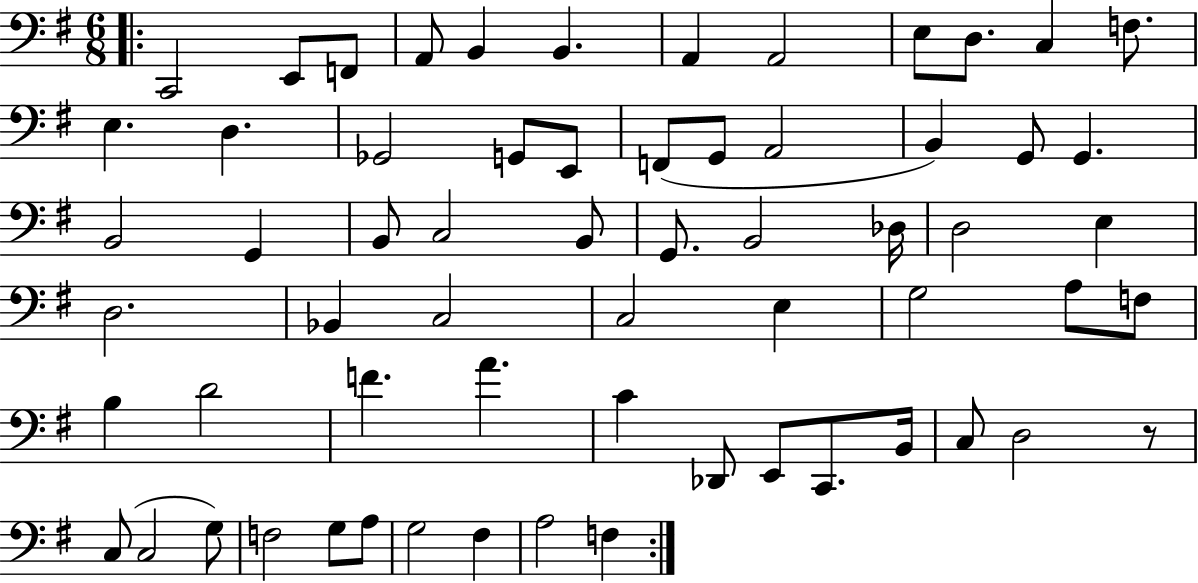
{
  \clef bass
  \numericTimeSignature
  \time 6/8
  \key g \major
  \repeat volta 2 { \bar ".|:" c,2 e,8 f,8 | a,8 b,4 b,4. | a,4 a,2 | e8 d8. c4 f8. | \break e4. d4. | ges,2 g,8 e,8 | f,8( g,8 a,2 | b,4) g,8 g,4. | \break b,2 g,4 | b,8 c2 b,8 | g,8. b,2 des16 | d2 e4 | \break d2. | bes,4 c2 | c2 e4 | g2 a8 f8 | \break b4 d'2 | f'4. a'4. | c'4 des,8 e,8 c,8. b,16 | c8 d2 r8 | \break c8( c2 g8) | f2 g8 a8 | g2 fis4 | a2 f4 | \break }
}